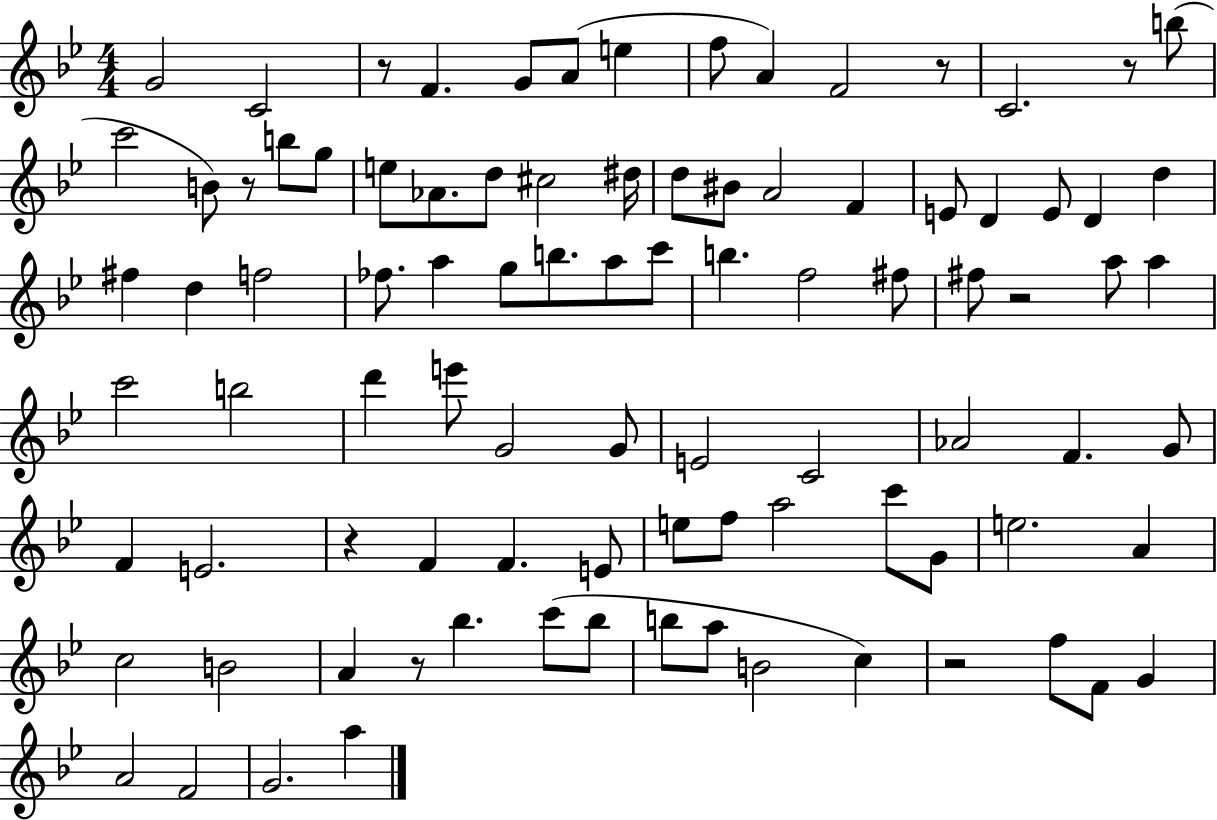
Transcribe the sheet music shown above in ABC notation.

X:1
T:
M:4/4
L:1/8
K:Bb
G4 C4 | z F3 G (A =e2 | f A2) F4 z | C6 z (=b |
c'4 =B) z =b g | =e _A3/2 d ^c4 ^d/2 | d ^B A4 F2 | =E D2 =E D2 d2 |
^f2 d2 =f4 | _f3/2 a2 g =b3/2 a c' | =b3 f4 ^f | ^f z4 a a2 |
c'4 =b4 | d'2 =e' G4 G | =E4 C4 | _A4 F3 G |
F2 =E6 | z2 F2 F3 =E | =e f a4 c' G | =e6 A2 |
c4 =B4 | A2 z b3 (c' b | =b a =B4 c2) | z4 f F G2 |
A4 F4 | G6 a2 |]